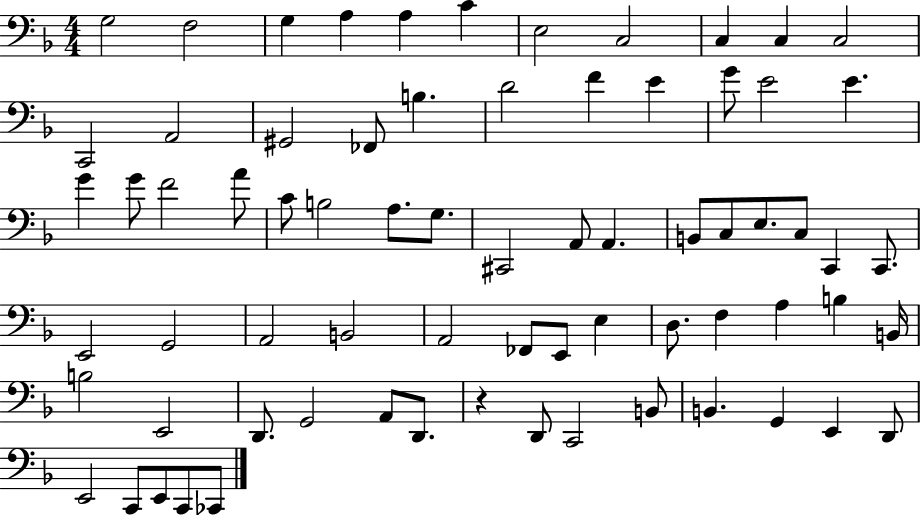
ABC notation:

X:1
T:
M:4/4
L:1/8
K:F clef=bass
G,4 F,4 | G,2 A,2 A,2 C2 | E,4 C,4 | C,2 C,2 C,4 |
C,,4 A,,4 | ^G,,4 _F,, =B,3 | D4 F2 E2 | G E4 E3 |
G2 G F4 A | C =B,4 A,3/2 G,3/2 | ^C,,4 A,, A,,3 | =B,, C, E,3/2 C, C,,2 C,,3/2 |
E,,4 G,,4 | A,,4 =B,,4 | A,,4 _F,, E,, E,2 | D,3/2 F,2 A,2 =B,2 =B,,/2 |
=B,4 E,,4 | D,,3/2 G,,4 A,, D,,3/2 | z2 D,, C,,4 =B,, | =B,,3 G,,2 E,,2 D,, |
E,,4 C,, E,, C,, _C,, |]